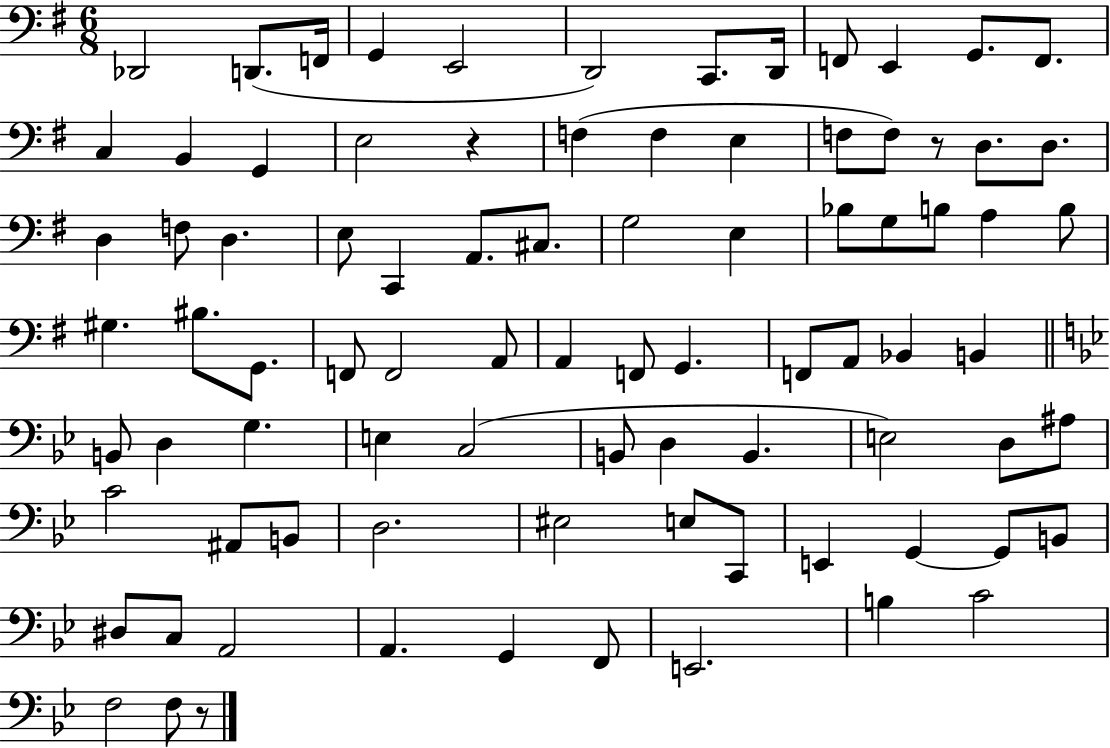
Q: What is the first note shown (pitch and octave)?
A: Db2